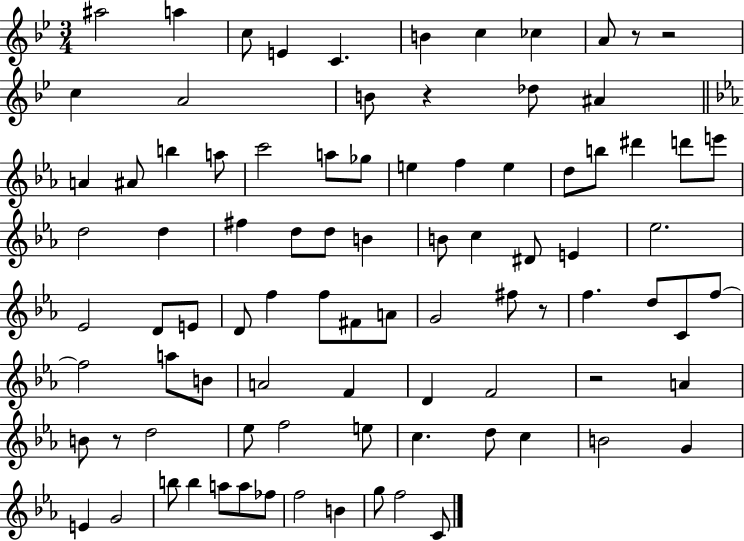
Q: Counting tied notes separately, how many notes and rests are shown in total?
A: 90